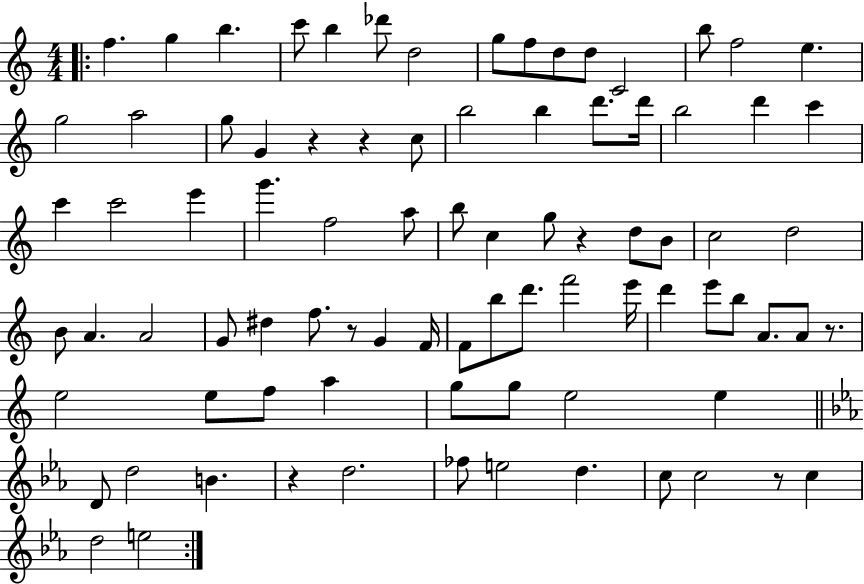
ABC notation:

X:1
T:
M:4/4
L:1/8
K:C
|: f3 g2 b3 | c' b2 _d' =d4 | g f d d C4 | b f4 e3 |
g4 a4 | g G2 z2 z2 c | b4 b2 d'3/2 d'/2 | b4 d'2 c'2 |
c'2 c'4 e'2 | g'3 f4 a | b c2 g z2 d B | c4 d4 |
B A3 A4 | G ^d2 f3/2 z G2 F/2 | F b d'3/2 f'4 e'/2 | d'2 e' b A3/2 A z3/2 |
e4 e f a2 | g g e4 e2 ||
K:Eb
D d4 =B3 | z2 d6 | _f =e4 d3 | c c4 z c2 |
d4 =e4 :|